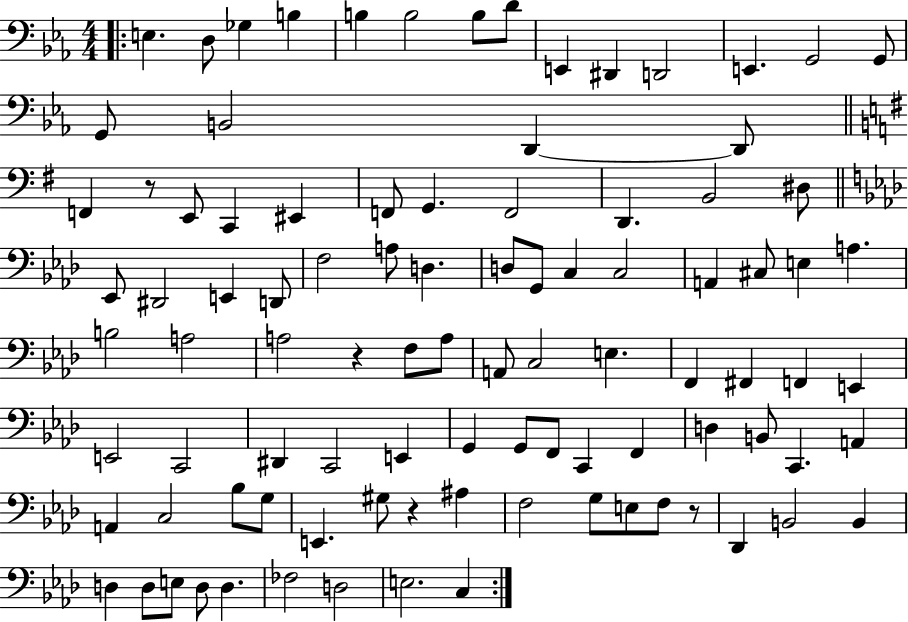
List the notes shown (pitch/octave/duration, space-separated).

E3/q. D3/e Gb3/q B3/q B3/q B3/h B3/e D4/e E2/q D#2/q D2/h E2/q. G2/h G2/e G2/e B2/h D2/q D2/e F2/q R/e E2/e C2/q E#2/q F2/e G2/q. F2/h D2/q. B2/h D#3/e Eb2/e D#2/h E2/q D2/e F3/h A3/e D3/q. D3/e G2/e C3/q C3/h A2/q C#3/e E3/q A3/q. B3/h A3/h A3/h R/q F3/e A3/e A2/e C3/h E3/q. F2/q F#2/q F2/q E2/q E2/h C2/h D#2/q C2/h E2/q G2/q G2/e F2/e C2/q F2/q D3/q B2/e C2/q. A2/q A2/q C3/h Bb3/e G3/e E2/q. G#3/e R/q A#3/q F3/h G3/e E3/e F3/e R/e Db2/q B2/h B2/q D3/q D3/e E3/e D3/e D3/q. Fb3/h D3/h E3/h. C3/q